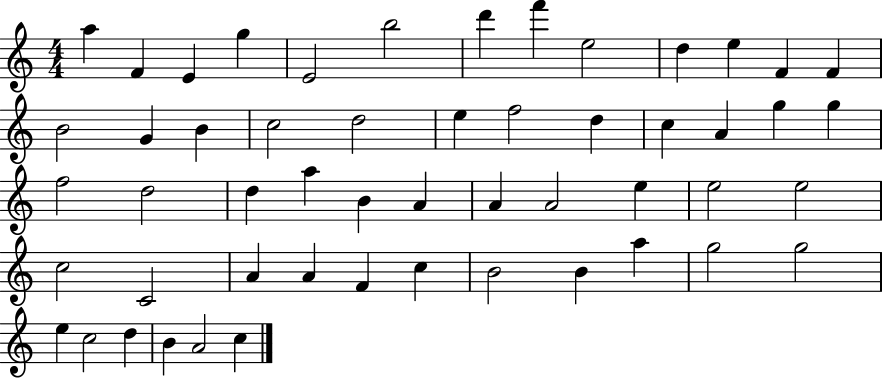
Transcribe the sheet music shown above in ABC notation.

X:1
T:
M:4/4
L:1/8
K:C
a2 F2 E2 g2 | E4 b4 | d'2 f'2 e4 | d2 e2 F2 F2 |
B4 G2 B2 | c4 d4 | e2 f4 d2 | c2 A2 g2 g2 |
f4 d4 | d2 a2 B2 A2 | A2 A4 e2 | e4 e4 |
c4 C4 | A2 A2 F2 c2 | B4 B2 a2 | g4 g4 |
e2 c4 d2 | B2 A4 c2 |]